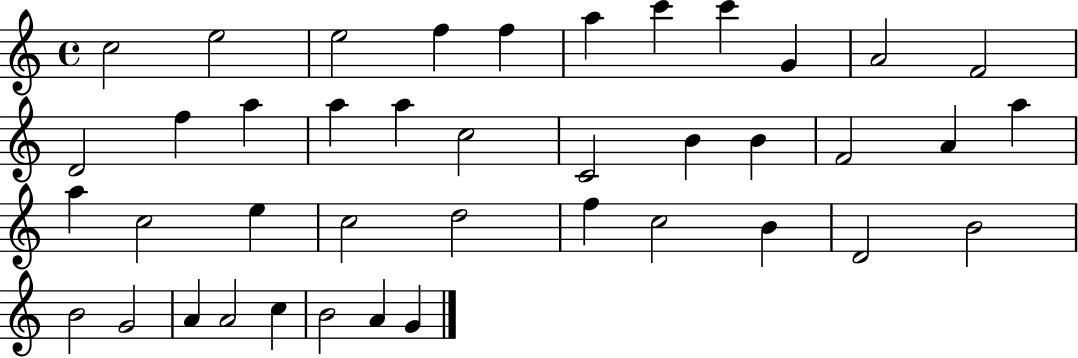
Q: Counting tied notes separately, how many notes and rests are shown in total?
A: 41